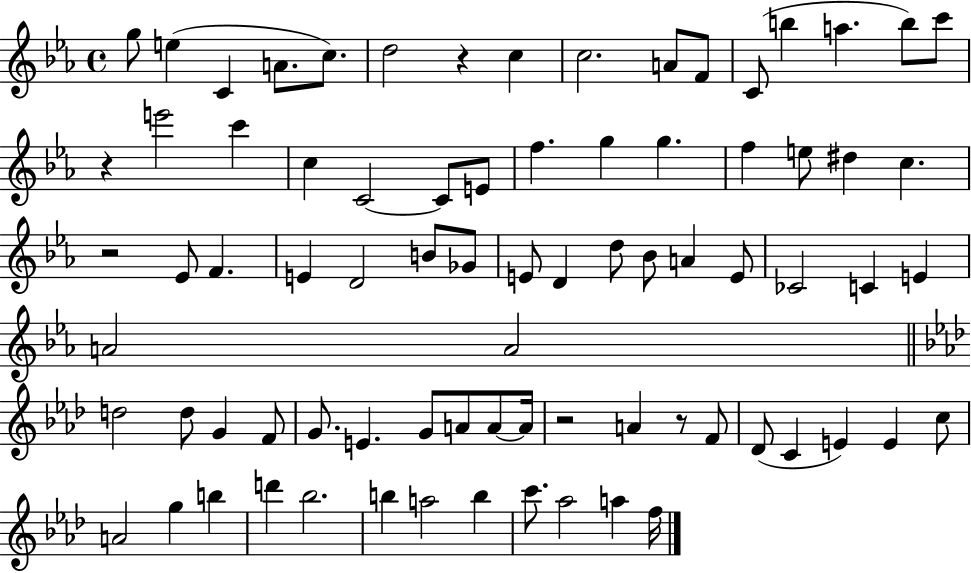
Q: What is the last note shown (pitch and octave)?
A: F5